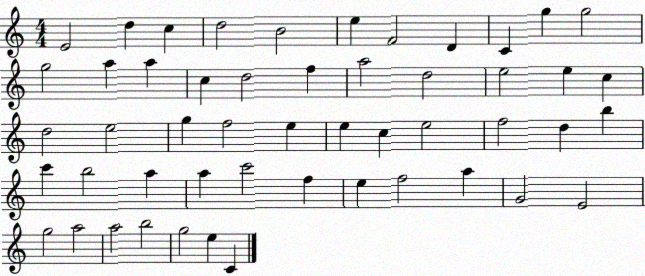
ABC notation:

X:1
T:
M:4/4
L:1/8
K:C
E4 d2 c2 | d4 B4 | e2 F4 D2 | C2 g2 g4 |
g4 a2 a2 | c2 d4 f2 | a4 d4 | e4 e2 c2 |
d4 e4 | g2 f4 e2 | e2 c2 e4 | f4 d2 b2 |
c'2 b4 a2 | a2 c'4 f2 | e2 f4 a2 | G4 E4 |
g4 a4 | a4 b4 | g4 e2 C2 |]